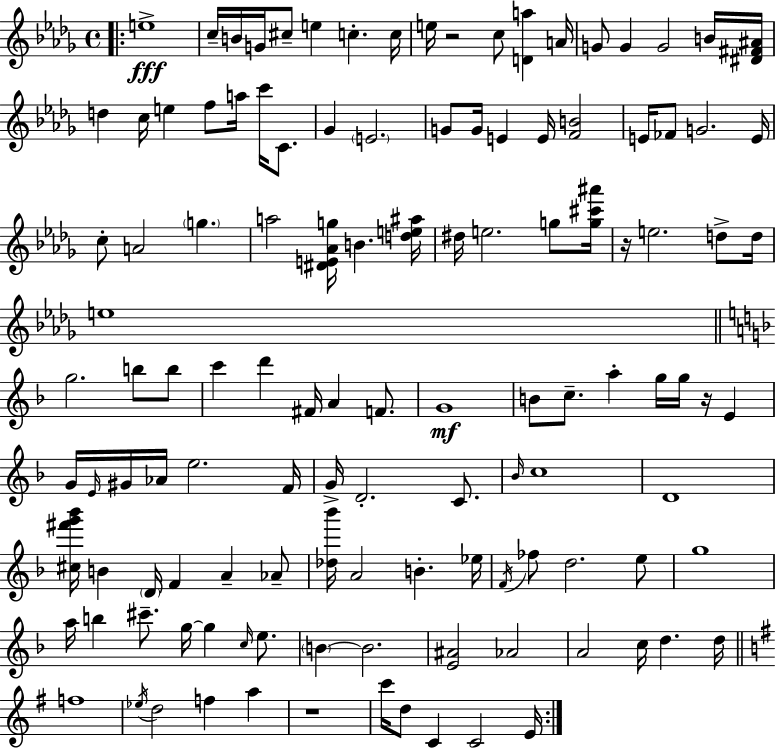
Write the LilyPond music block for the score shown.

{
  \clef treble
  \time 4/4
  \defaultTimeSignature
  \key bes \minor
  \repeat volta 2 { \bar ".|:" e''1->\fff | c''16-- b'16 g'16 cis''8-- e''4 c''4.-. c''16 | e''16 r2 c''8 <d' a''>4 a'16 | g'8 g'4 g'2 b'16 <dis' fis' ais'>16 | \break d''4 c''16 e''4 f''8 a''16 c'''16 c'8. | ges'4 \parenthesize e'2. | g'8 g'16 e'4 e'16 <f' b'>2 | e'16 fes'8 g'2. e'16 | \break c''8-. a'2 \parenthesize g''4. | a''2 <dis' e' aes' g''>16 b'4. <d'' e'' ais''>16 | dis''16 e''2. g''8 <g'' cis''' ais'''>16 | r16 e''2. d''8-> d''16 | \break e''1 | \bar "||" \break \key d \minor g''2. b''8 b''8 | c'''4 d'''4 fis'16 a'4 f'8. | g'1\mf | b'8 c''8.-- a''4-. g''16 g''16 r16 e'4 | \break g'16 \grace { e'16 } gis'16 aes'16 e''2. f'16 | g'16-> d'2.-. c'8. | \grace { bes'16 } c''1 | d'1 | \break <cis'' fis''' g''' bes'''>16 b'4 \parenthesize d'16 f'4 a'4-- aes'8-- | <des'' bes'''>16 a'2 b'4.-. ees''16 | \acciaccatura { f'16 } fes''8 d''2. e''8 | g''1 | \break a''16 b''4 cis'''8.-- g''16~ g''4 \grace { c''16 } e''8. | \parenthesize b'4~ b'2. | <e' ais'>2 aes'2 | a'2 c''16 d''4. d''16 | \break \bar "||" \break \key e \minor f''1 | \acciaccatura { ees''16 } d''2 f''4 a''4 | r1 | c'''16 d''8 c'4 c'2 e'16 | \break }
}